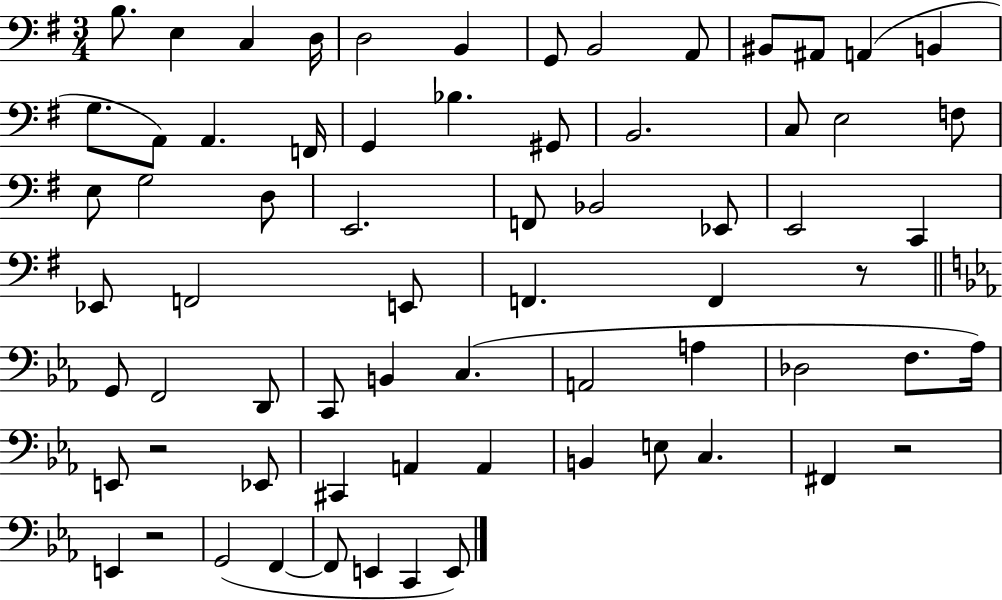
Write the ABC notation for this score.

X:1
T:
M:3/4
L:1/8
K:G clef=bass
B,3/2 E,2 C,2 D,/2 | D,4 B,,2 | G,, B,,4 A,, | ^B,, ^A,, (=A,,2 =B,,2 |
G,3/2 A,,) A,,3 =F,,/2 | G,,2 _B,3 ^G,, | B,,6 | C, E,4 =F, |
E, G,4 D, | E,,6 | =F,, _B,,4 _E,, | E,,4 C,,2 |
_E,, =F,,4 =E,, | =F,,3 =F,,2 z ||
K:Eb clef=bass
G,, F,,4 D,, | C,, =B,,2 (C,3 | =A,,4 =A,2 | _D,4 F,3/2 A,/2) |
=E,, z4 _E,, | ^C,,2 =A,,2 =A,,2 | =B,,2 =E, C,3 | ^F,,2 z4 |
=E,,2 z4 | (G,,4 F,,2- | F,, =E,,2 C,,2 =E,,) |]